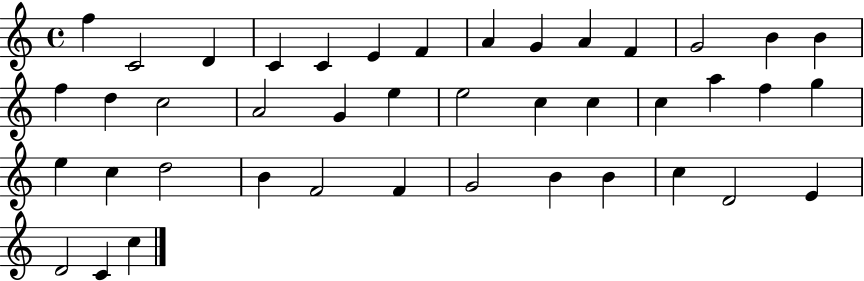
F5/q C4/h D4/q C4/q C4/q E4/q F4/q A4/q G4/q A4/q F4/q G4/h B4/q B4/q F5/q D5/q C5/h A4/h G4/q E5/q E5/h C5/q C5/q C5/q A5/q F5/q G5/q E5/q C5/q D5/h B4/q F4/h F4/q G4/h B4/q B4/q C5/q D4/h E4/q D4/h C4/q C5/q